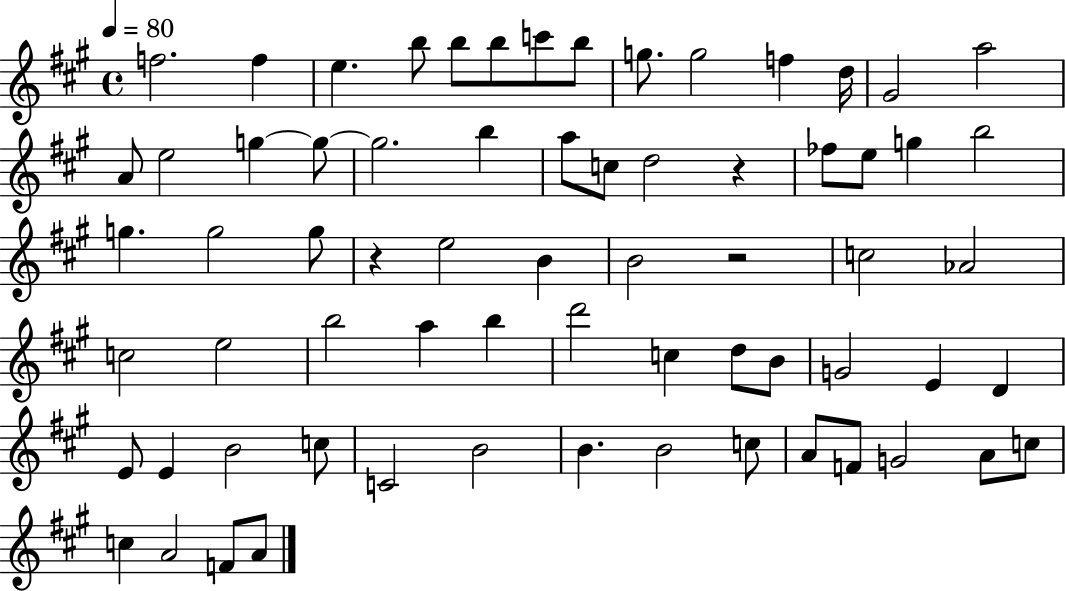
F5/h. F5/q E5/q. B5/e B5/e B5/e C6/e B5/e G5/e. G5/h F5/q D5/s G#4/h A5/h A4/e E5/h G5/q G5/e G5/h. B5/q A5/e C5/e D5/h R/q Fb5/e E5/e G5/q B5/h G5/q. G5/h G5/e R/q E5/h B4/q B4/h R/h C5/h Ab4/h C5/h E5/h B5/h A5/q B5/q D6/h C5/q D5/e B4/e G4/h E4/q D4/q E4/e E4/q B4/h C5/e C4/h B4/h B4/q. B4/h C5/e A4/e F4/e G4/h A4/e C5/e C5/q A4/h F4/e A4/e